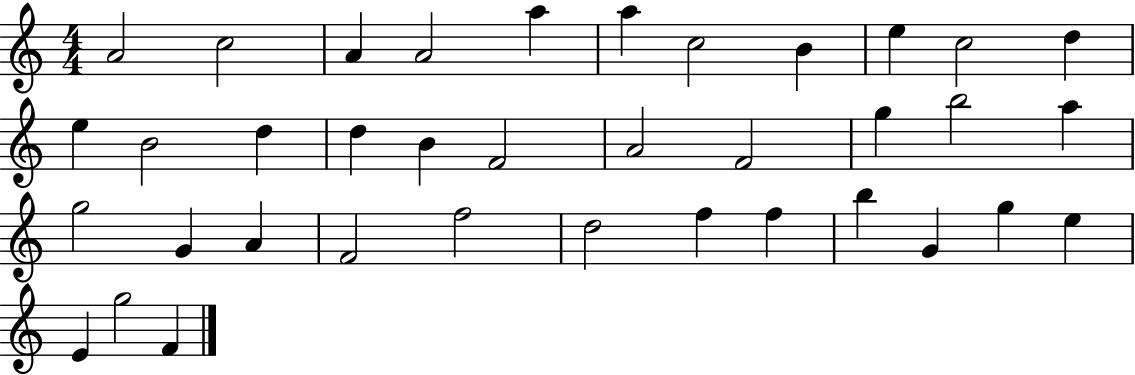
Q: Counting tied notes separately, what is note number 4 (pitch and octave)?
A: A4